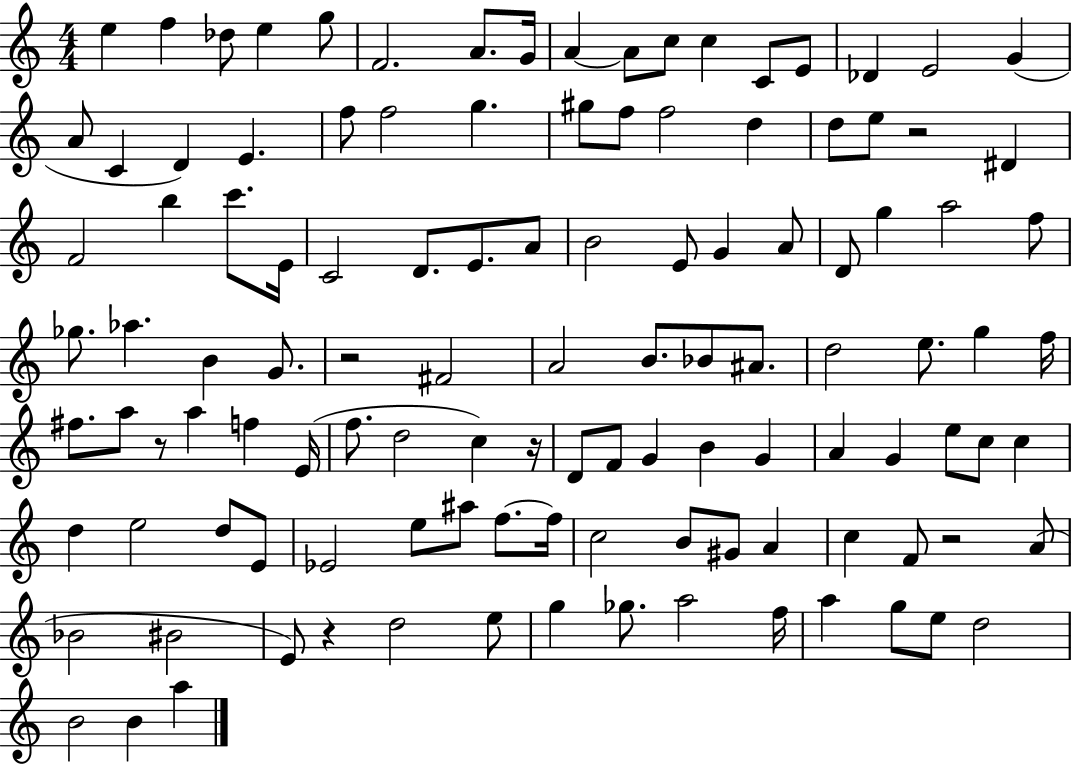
X:1
T:
M:4/4
L:1/8
K:C
e2 f2 _d e2 g | F6 A3/2 G/2 | A2- A c c2 C E | _D2 E4 (G2 |
A C2 D2) E3 | f f4 g3 | ^g f f4 d2 | d e z4 ^D2 |
F4 b2 c'3/2 E/2 | C4 D3/2 E3/2 A | B4 E G2 A | D g2 a4 f |
_g3/2 _a3 B2 =G3/2 | z4 ^F4 | A4 B3/2 _B ^A3/2 | d4 e3/2 g2 f/2 |
^f3/2 a z a2 =f2 (E/2 | f3/2 d4 c2) z/2 | D F G2 B2 G2 | A2 G2 e c c2 |
d2 e4 d E | _E4 =e ^a f3/2- f/2 | c4 B ^G A2 | c2 F z4 (A |
_B4 ^B4 | E) z2 d4 e | g2 _g3/2 a4 f/2 | a2 g e d4 |
B4 B2 a2 |]